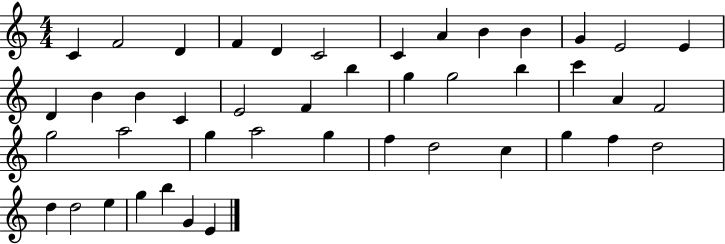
{
  \clef treble
  \numericTimeSignature
  \time 4/4
  \key c \major
  c'4 f'2 d'4 | f'4 d'4 c'2 | c'4 a'4 b'4 b'4 | g'4 e'2 e'4 | \break d'4 b'4 b'4 c'4 | e'2 f'4 b''4 | g''4 g''2 b''4 | c'''4 a'4 f'2 | \break g''2 a''2 | g''4 a''2 g''4 | f''4 d''2 c''4 | g''4 f''4 d''2 | \break d''4 d''2 e''4 | g''4 b''4 g'4 e'4 | \bar "|."
}